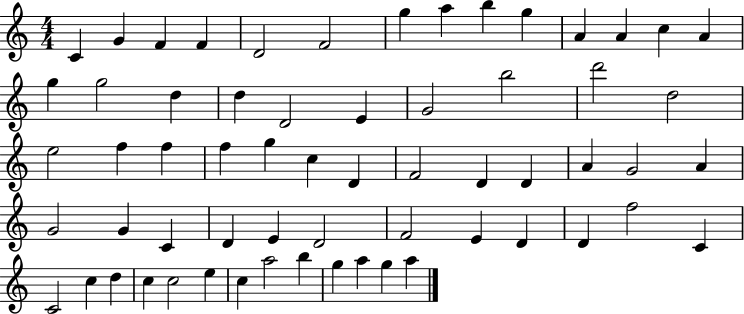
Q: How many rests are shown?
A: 0